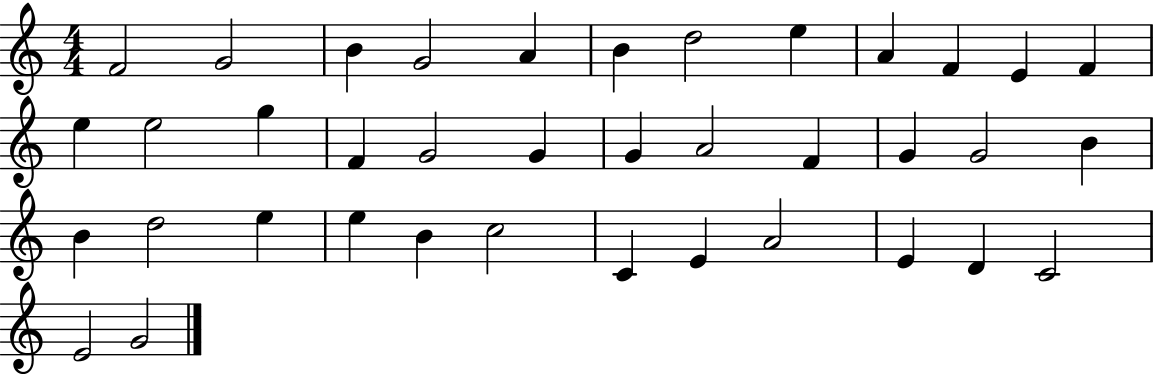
{
  \clef treble
  \numericTimeSignature
  \time 4/4
  \key c \major
  f'2 g'2 | b'4 g'2 a'4 | b'4 d''2 e''4 | a'4 f'4 e'4 f'4 | \break e''4 e''2 g''4 | f'4 g'2 g'4 | g'4 a'2 f'4 | g'4 g'2 b'4 | \break b'4 d''2 e''4 | e''4 b'4 c''2 | c'4 e'4 a'2 | e'4 d'4 c'2 | \break e'2 g'2 | \bar "|."
}